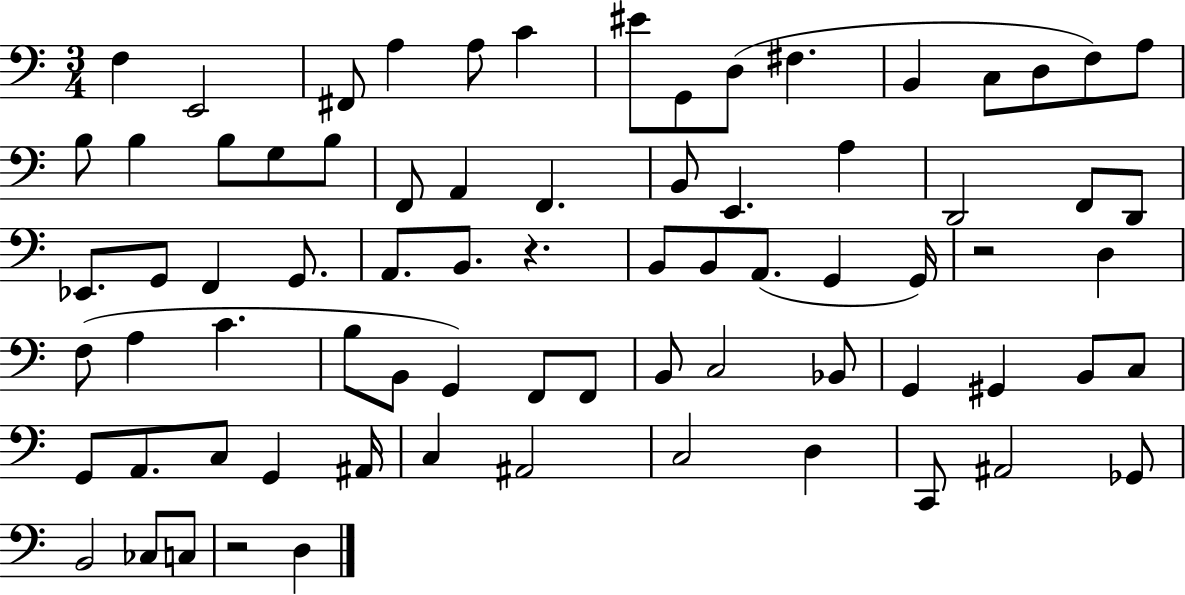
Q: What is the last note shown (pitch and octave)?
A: D3